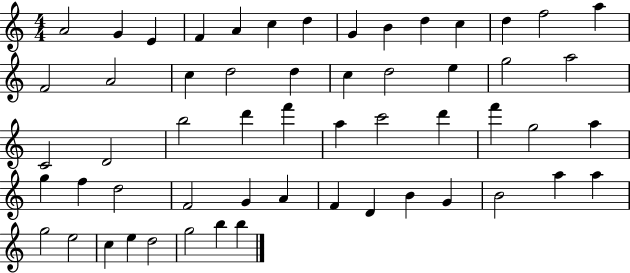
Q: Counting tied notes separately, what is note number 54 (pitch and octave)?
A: G5